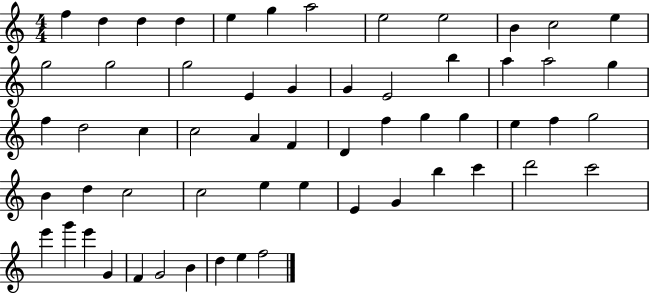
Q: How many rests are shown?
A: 0